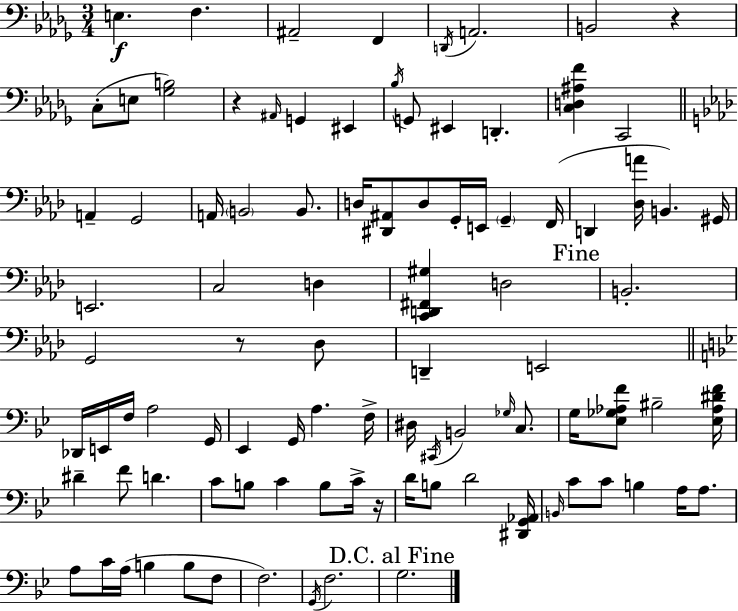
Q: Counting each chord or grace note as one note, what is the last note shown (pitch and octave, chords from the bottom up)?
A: G3